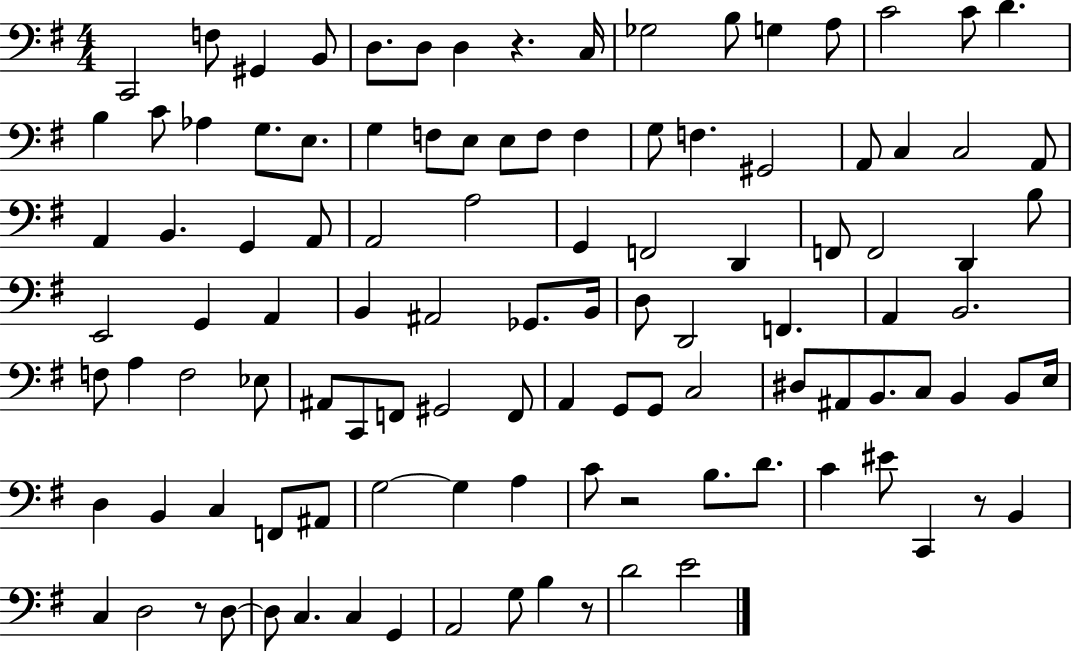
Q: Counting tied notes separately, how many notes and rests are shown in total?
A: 110